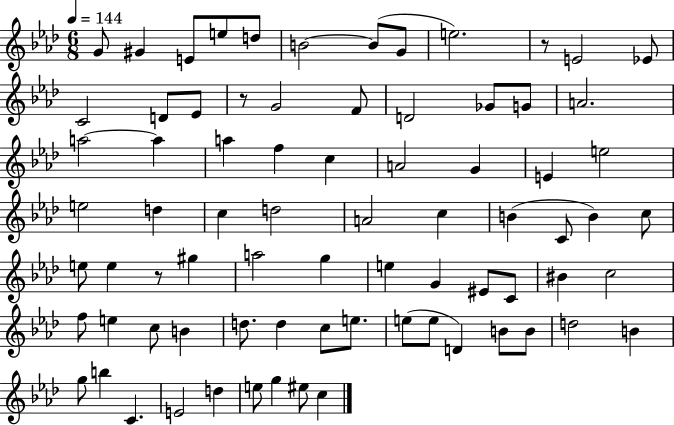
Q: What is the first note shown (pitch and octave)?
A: G4